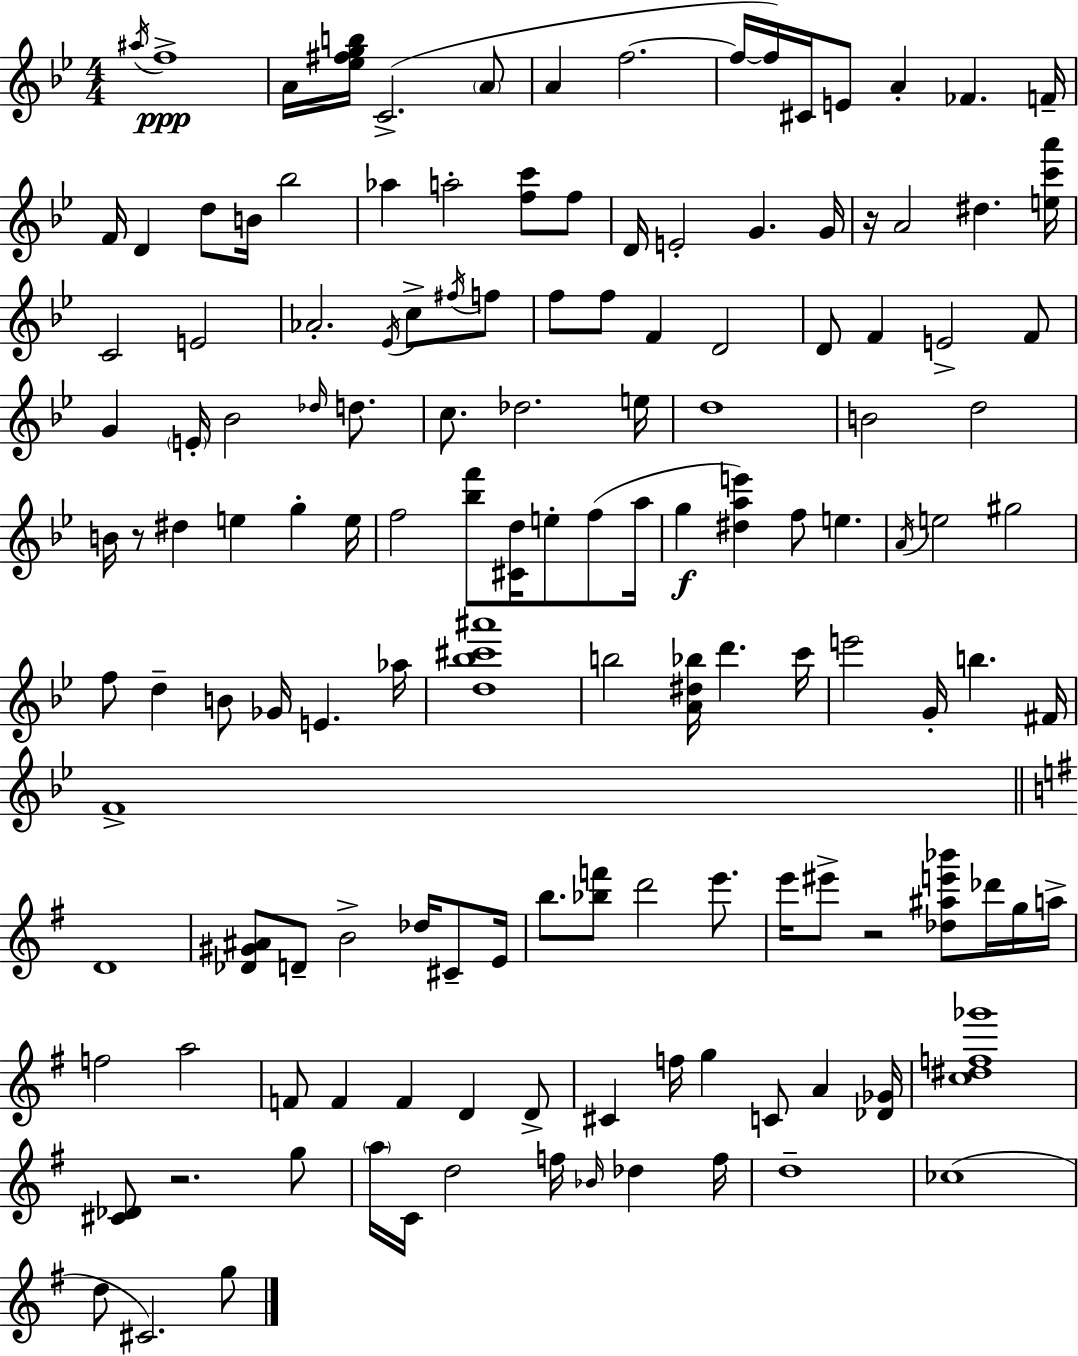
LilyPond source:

{
  \clef treble
  \numericTimeSignature
  \time 4/4
  \key bes \major
  \acciaccatura { ais''16 }\ppp f''1-> | a'16 <ees'' fis'' g'' b''>16 c'2.->( \parenthesize a'8 | a'4 f''2.~ | f''16~ f''16) cis'16 e'8 a'4-. fes'4. f'16-- | \break f'16 d'4 d''8 b'16 bes''2 | aes''4 a''2-. <f'' c'''>8 f''8 | d'16 e'2-. g'4. g'16 | r16 a'2 dis''4. <e'' c''' a'''>16 | \break c'2 e'2 | aes'2.-. \acciaccatura { ees'16 } c''8-> \acciaccatura { fis''16 } f''8 | f''8 f''8 f'4 d'2 | d'8 f'4 e'2-> f'8 | \break g'4 \parenthesize e'16-. bes'2 \grace { des''16 } d''8. | c''8. des''2. e''16 | d''1 | b'2 d''2 | \break b'16 r8 dis''4 e''4 g''4-. e''16 | f''2 <bes'' f'''>8 <cis' d''>16 e''8-. f''8( a''16 | g''4\f <dis'' a'' e'''>4) f''8 e''4. | \acciaccatura { a'16 } e''2 gis''2 | \break f''8 d''4-- b'8 ges'16 e'4. aes''16 | <d'' bes'' cis''' ais'''>1 | b''2 <a' dis'' bes''>16 d'''4. c'''16 | e'''2 g'16-. b''4. fis'16 | \break f'1-> | \bar "||" \break \key e \minor d'1 | <des' gis' ais'>8 d'8-- b'2-> des''16 cis'8-- e'16 | b''8. <bes'' f'''>8 d'''2 e'''8. | e'''16 eis'''8-> r2 <des'' ais'' e''' bes'''>8 des'''16 g''16 a''16-> | \break f''2 a''2 | f'8 f'4 f'4 d'4 d'8-> | cis'4 f''16 g''4 c'8 a'4 <des' ges'>16 | <c'' dis'' f'' ges'''>1 | \break <cis' des'>8 r2. g''8 | \parenthesize a''16 c'16 d''2 f''16 \grace { bes'16 } des''4 f''16 | d''1-- | ces''1( | \break d''8 cis'2.) g''8 | \bar "|."
}